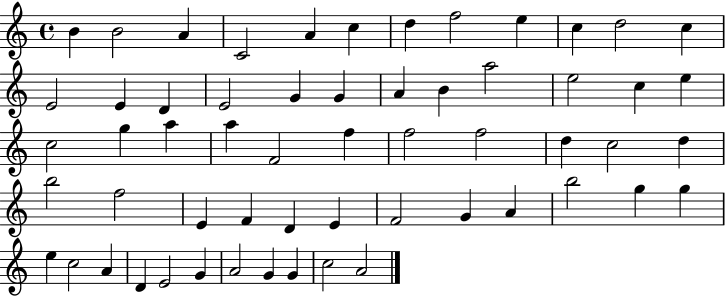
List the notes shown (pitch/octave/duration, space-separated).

B4/q B4/h A4/q C4/h A4/q C5/q D5/q F5/h E5/q C5/q D5/h C5/q E4/h E4/q D4/q E4/h G4/q G4/q A4/q B4/q A5/h E5/h C5/q E5/q C5/h G5/q A5/q A5/q F4/h F5/q F5/h F5/h D5/q C5/h D5/q B5/h F5/h E4/q F4/q D4/q E4/q F4/h G4/q A4/q B5/h G5/q G5/q E5/q C5/h A4/q D4/q E4/h G4/q A4/h G4/q G4/q C5/h A4/h